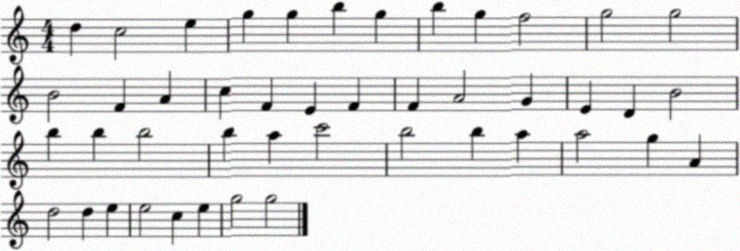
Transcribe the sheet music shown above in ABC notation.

X:1
T:
M:4/4
L:1/8
K:C
d2 c4 e2 | g2 g2 b2 g2 | b2 g2 f4 | g4 g4 |
B4 F2 A2 | c2 F2 E2 F2 | F2 A4 G2 | E2 D2 B4 |
b2 b2 b4 | b2 a2 c'4 | b4 b2 a2 | a4 g2 A2 |
d4 d2 e2 | e4 c2 e2 | g4 g4 |]